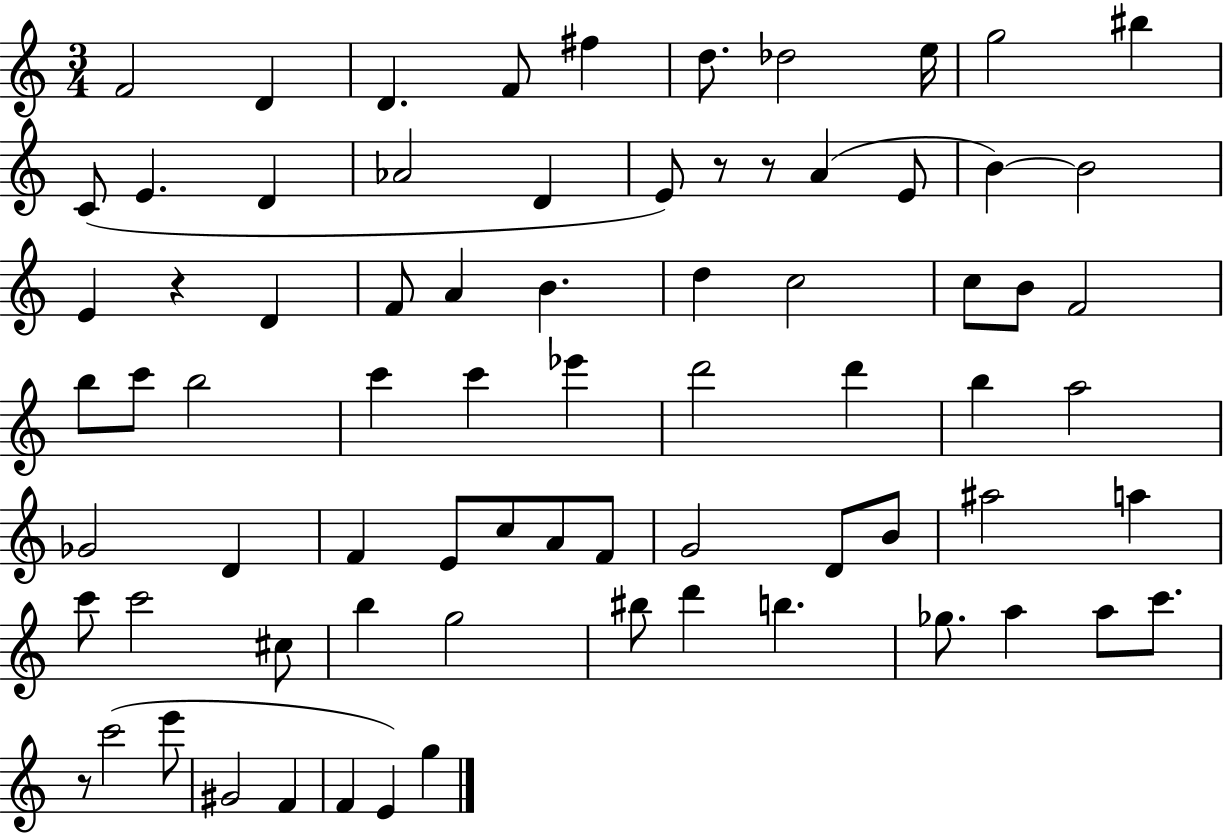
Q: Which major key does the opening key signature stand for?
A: C major